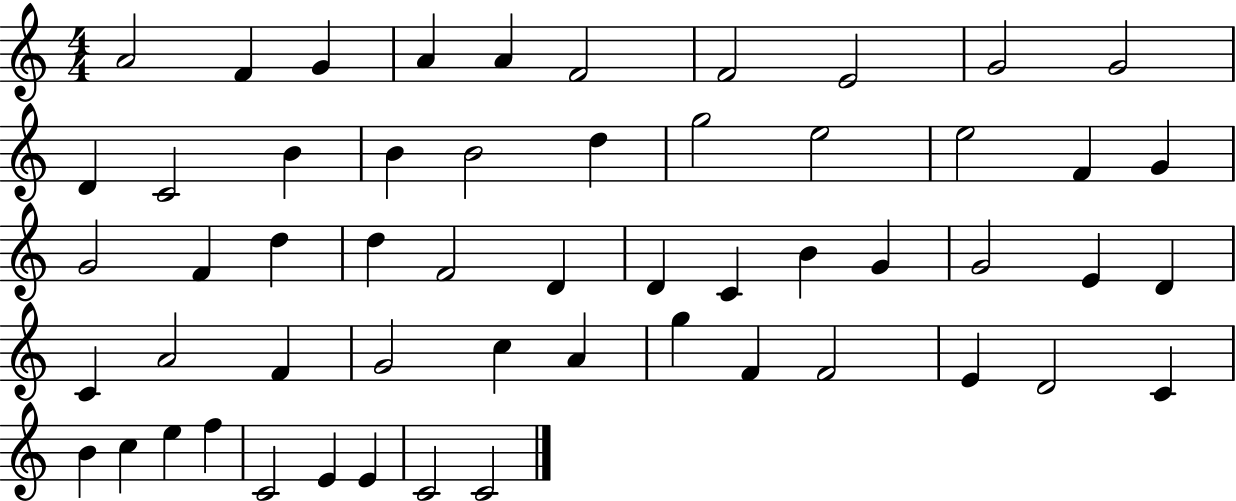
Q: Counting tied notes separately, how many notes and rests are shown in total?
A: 55